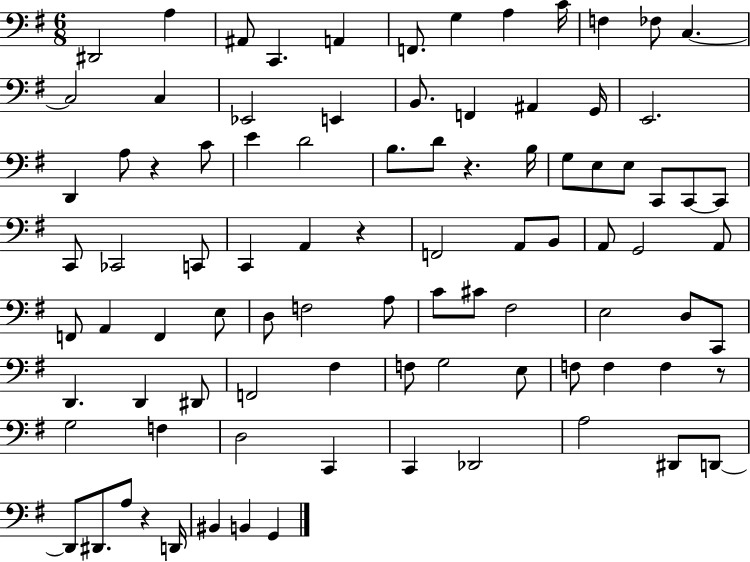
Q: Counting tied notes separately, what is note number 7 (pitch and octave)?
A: G3